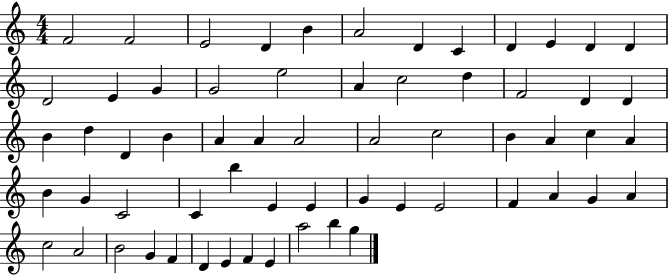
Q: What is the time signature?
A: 4/4